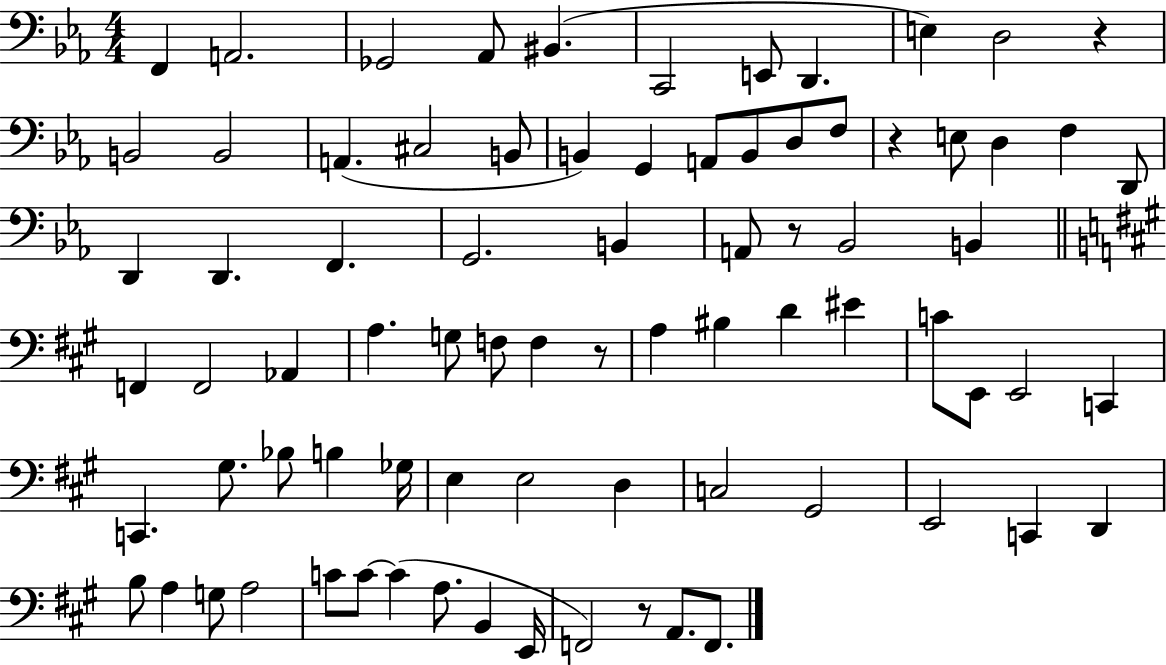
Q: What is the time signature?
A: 4/4